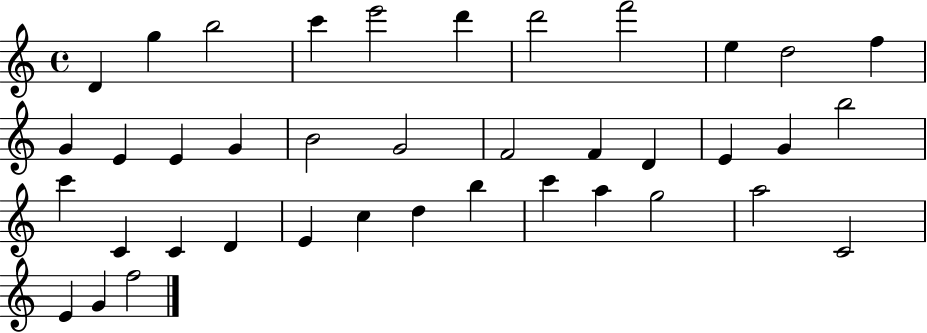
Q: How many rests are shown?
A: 0